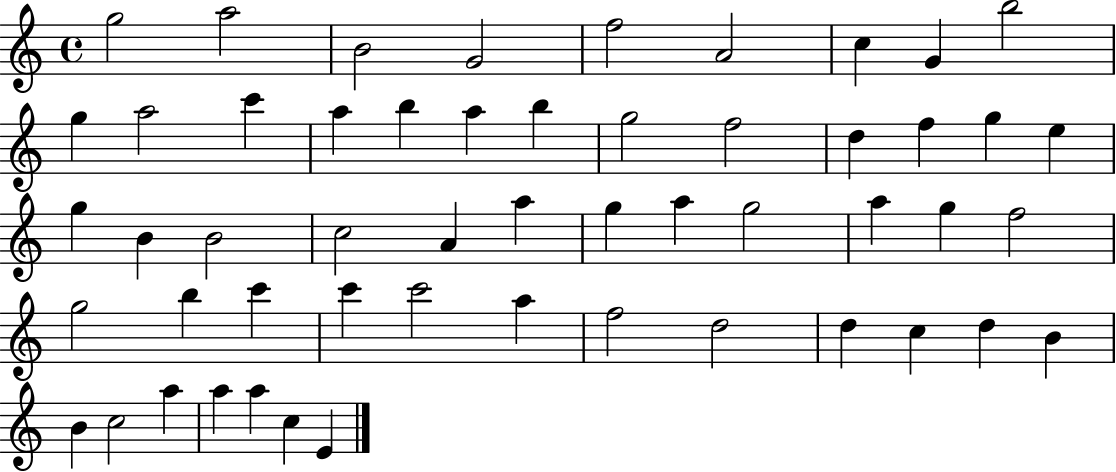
{
  \clef treble
  \time 4/4
  \defaultTimeSignature
  \key c \major
  g''2 a''2 | b'2 g'2 | f''2 a'2 | c''4 g'4 b''2 | \break g''4 a''2 c'''4 | a''4 b''4 a''4 b''4 | g''2 f''2 | d''4 f''4 g''4 e''4 | \break g''4 b'4 b'2 | c''2 a'4 a''4 | g''4 a''4 g''2 | a''4 g''4 f''2 | \break g''2 b''4 c'''4 | c'''4 c'''2 a''4 | f''2 d''2 | d''4 c''4 d''4 b'4 | \break b'4 c''2 a''4 | a''4 a''4 c''4 e'4 | \bar "|."
}